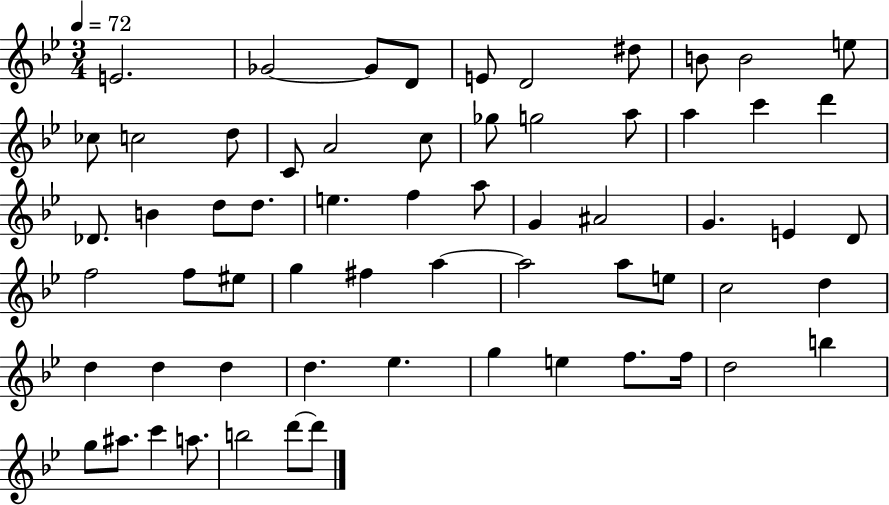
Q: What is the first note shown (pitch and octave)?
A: E4